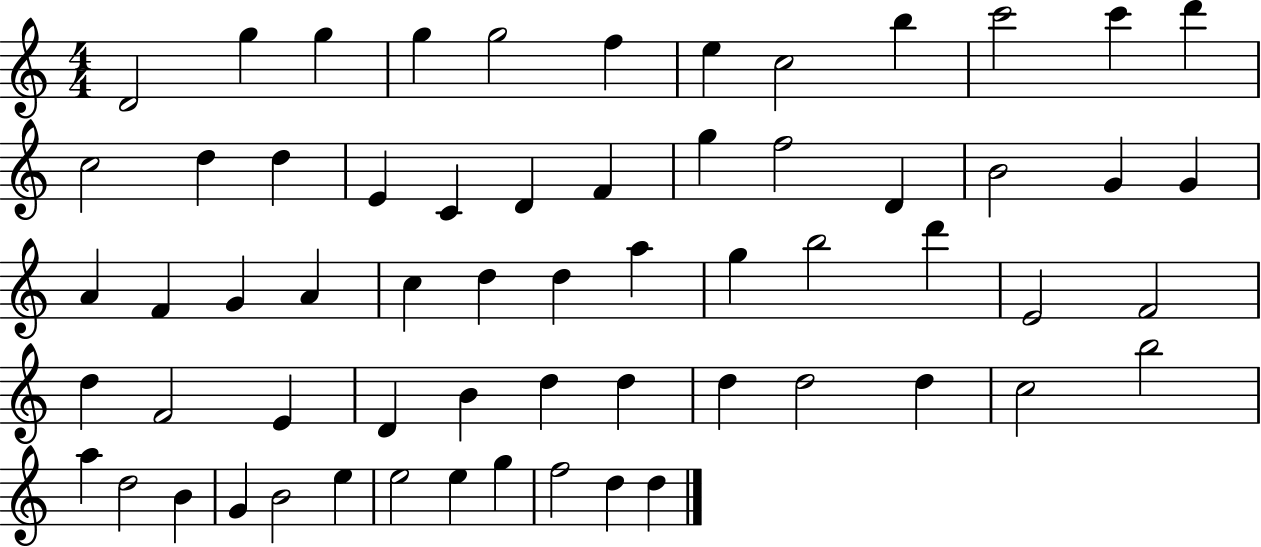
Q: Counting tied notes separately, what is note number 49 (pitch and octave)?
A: C5